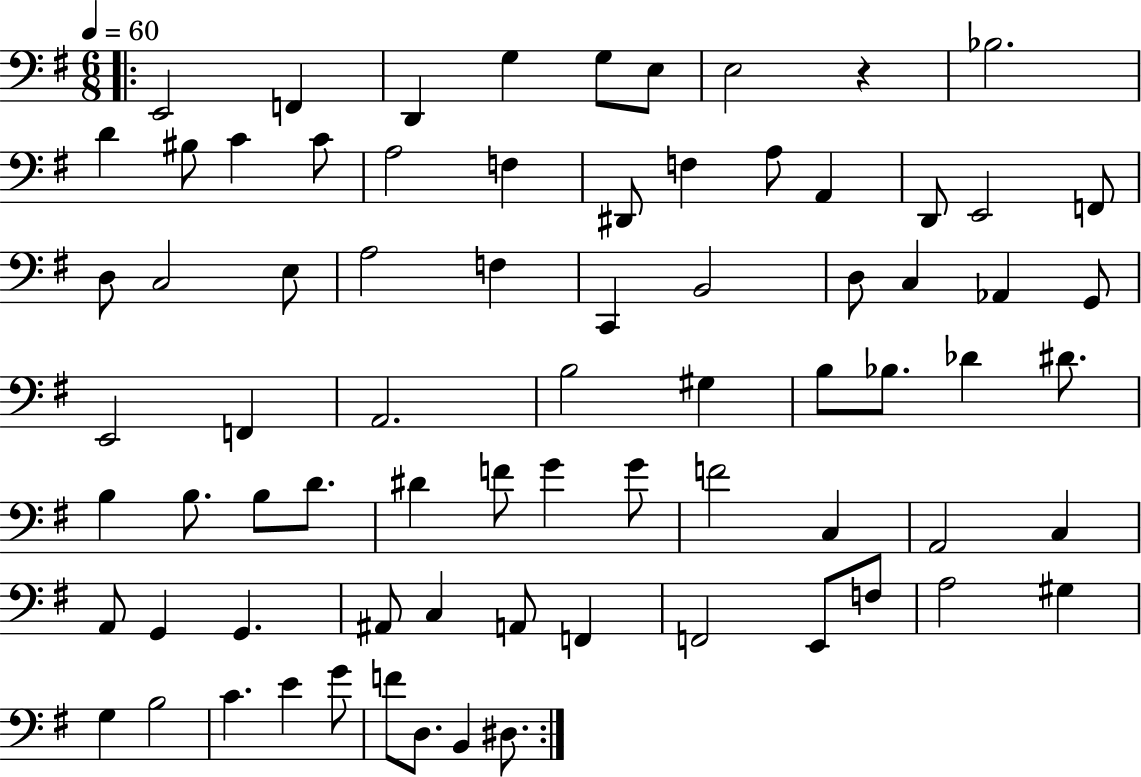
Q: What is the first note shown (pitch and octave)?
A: E2